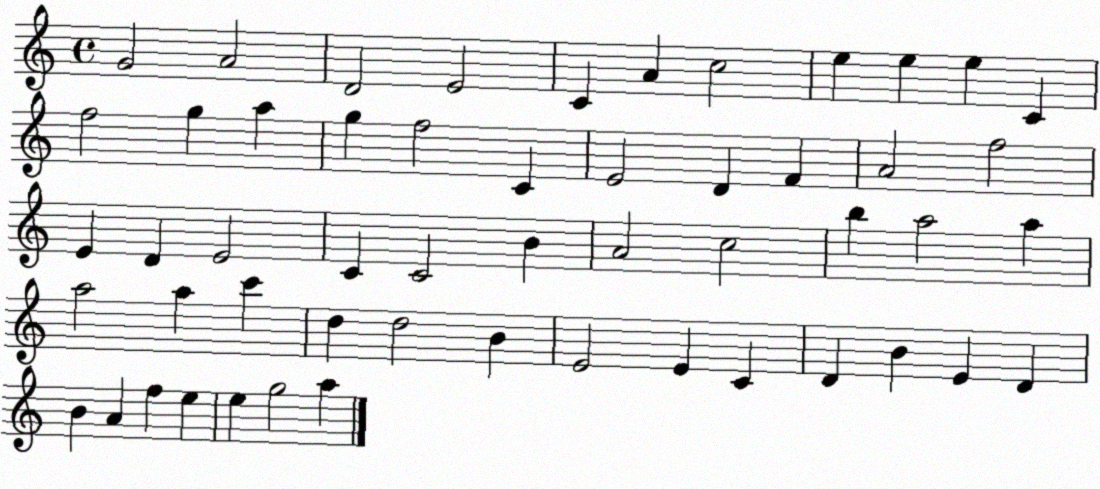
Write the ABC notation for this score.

X:1
T:
M:C
L:1/8
K:C
G4 A4 | D4 E4 | C2 A2 c4 | e2 e2 e2 C2 |
f4 g2 a2 | g2 f4 C2 | E4 D2 F2 | A4 f4 |
E2 D2 E4 | C2 C4 B2 | A4 c4 | b2 a4 a2 |
a4 a2 c'2 | d2 d4 B2 | E4 E2 C2 | D2 B2 E2 D2 |
B2 A2 f2 e2 | e2 g4 a2 |]